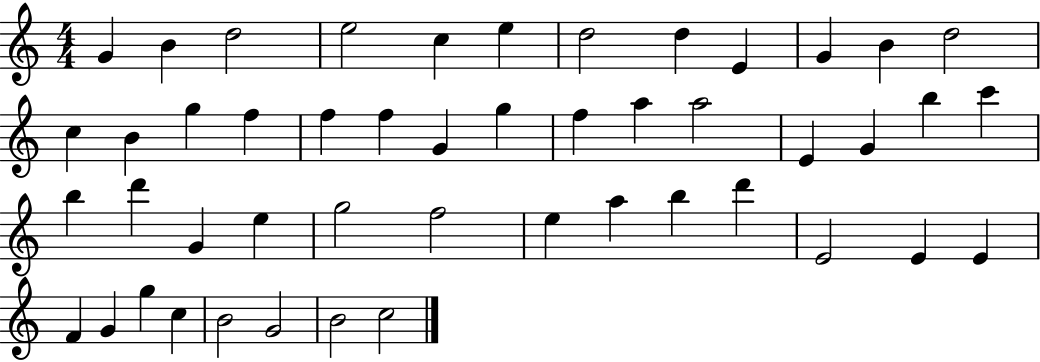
G4/q B4/q D5/h E5/h C5/q E5/q D5/h D5/q E4/q G4/q B4/q D5/h C5/q B4/q G5/q F5/q F5/q F5/q G4/q G5/q F5/q A5/q A5/h E4/q G4/q B5/q C6/q B5/q D6/q G4/q E5/q G5/h F5/h E5/q A5/q B5/q D6/q E4/h E4/q E4/q F4/q G4/q G5/q C5/q B4/h G4/h B4/h C5/h